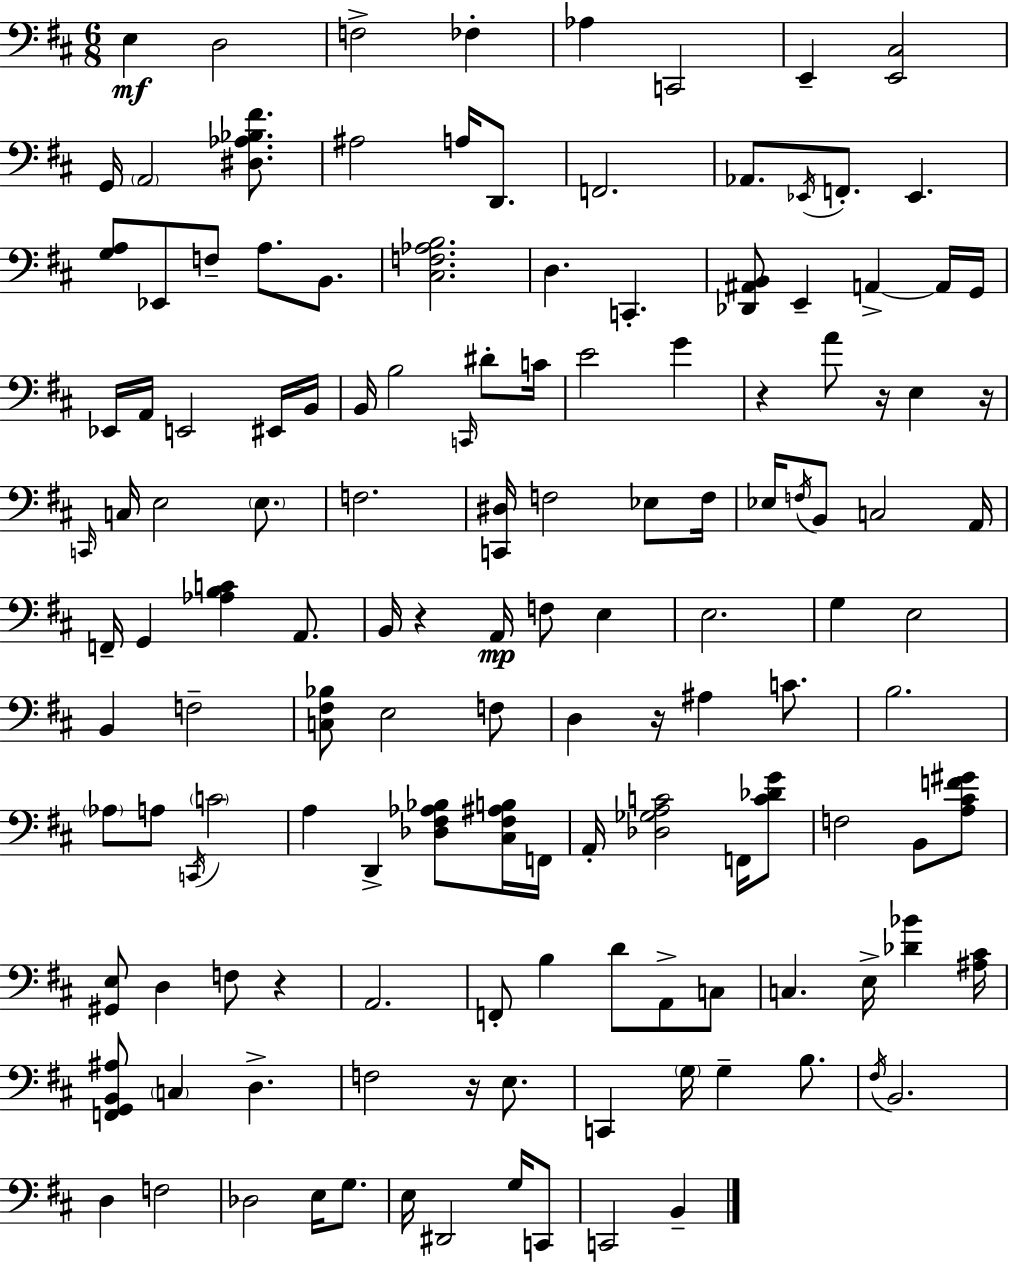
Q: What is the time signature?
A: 6/8